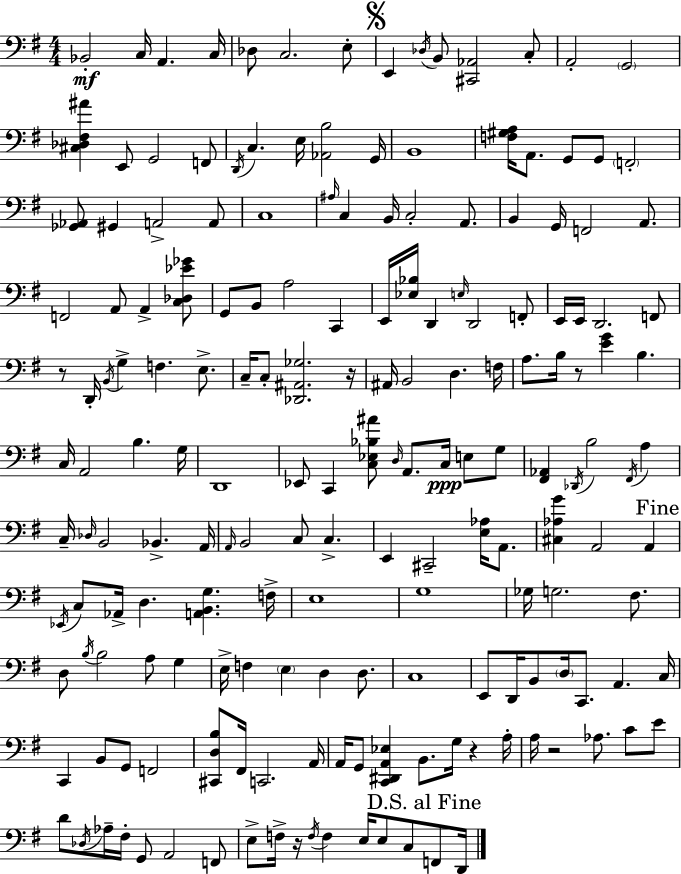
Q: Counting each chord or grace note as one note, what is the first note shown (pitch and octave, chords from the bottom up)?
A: Bb2